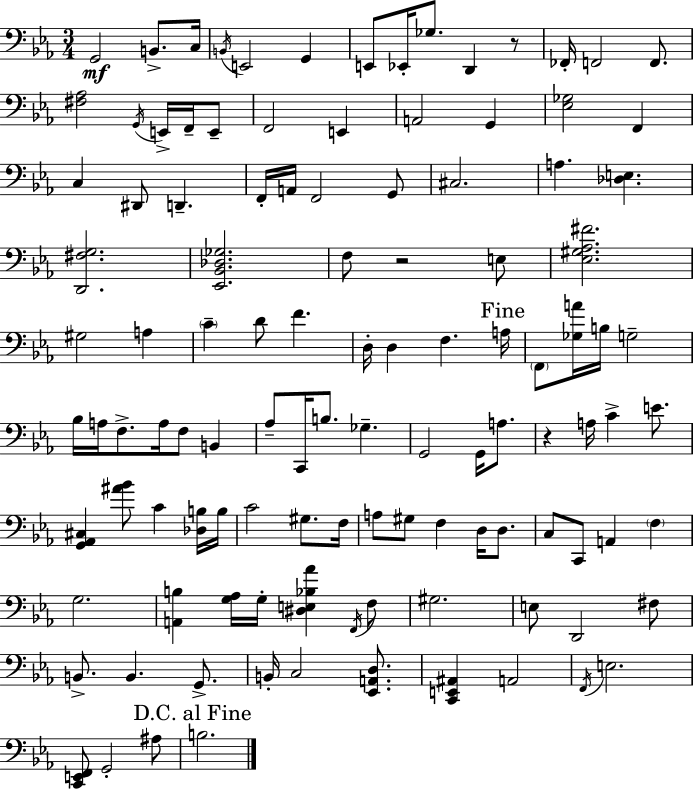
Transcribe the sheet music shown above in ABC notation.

X:1
T:
M:3/4
L:1/8
K:Eb clef=bass
!mf!G,,4 !accent!=B,,3/2 C,/2 | {/=B,,/2} =E,,4 G,,2 | =E,, ._E,,/2 _G,3/2 D,,2 z | ._F,,/2 =F,,4 =F,,3/2 |
[^F,A,]4 {/G,,/2} !accent!=E,,/2 !tenuto!=F,,/2 !tenuto!=E,, | F,,4 =E,,2 | =A,,4 G,,2 | [E,_G,]4 F,,2 |
C,2 ^D,, !tenuto!=D,,3 | .F,,/2 =A,,/2 F,,4 G,, | ^C,6 | =A,3 [_D,=E,]3 |
[D,,^F,G,]6 | [E,,B,,_D,_G,]6 | F, z4 =E, | [E,^G,A,^F]6 |
^G,4 =A,2 | !tenuto!C2 D F3 | .D,/2 D,2 F,3 =A,/2 "^Fine"| F,, [_G,=A]/2 =B,/2 !tenuto!=G,4 |
B,/2 =A,/2 !accent!F,3/2 =A,/2 F, =B,,2 | !tenuto!A, C,,/2 =B,3/2 !tenuto!_G,3 | G,,4 G,,/2 =A,3/2 | z2 =A,/2 !accent!C2 =E3/2 |
[G,,A,,^C,]2 [^AB] =C2 [_D,=B,]/2 =B,/2 | C4 ^G,3/2 F,/2 | =A, ^G, F,2 D,/2 D,3/2 | C, C,, =A,,2 F,2 |
G,6 | [=A,,=B,]2 [G,_A,]/2 .G,/2 [^D,=E,_B,_A]2 {/F,,/2} F, | ^G,6 | =E, D,,4 ^F, |
!accent!=B,,3/2 =B,,3 !accent!G,,3/2 | .=B,,/2 C,4 [E,,=A,,D,]3/2 | [C,,=E,,^A,,]2 =A,,4 | {/F,,/2} =E,6 |
[C,,=E,,F,,] .G,,4 ^A, | =B,6 "^D.C. al Fine"|]